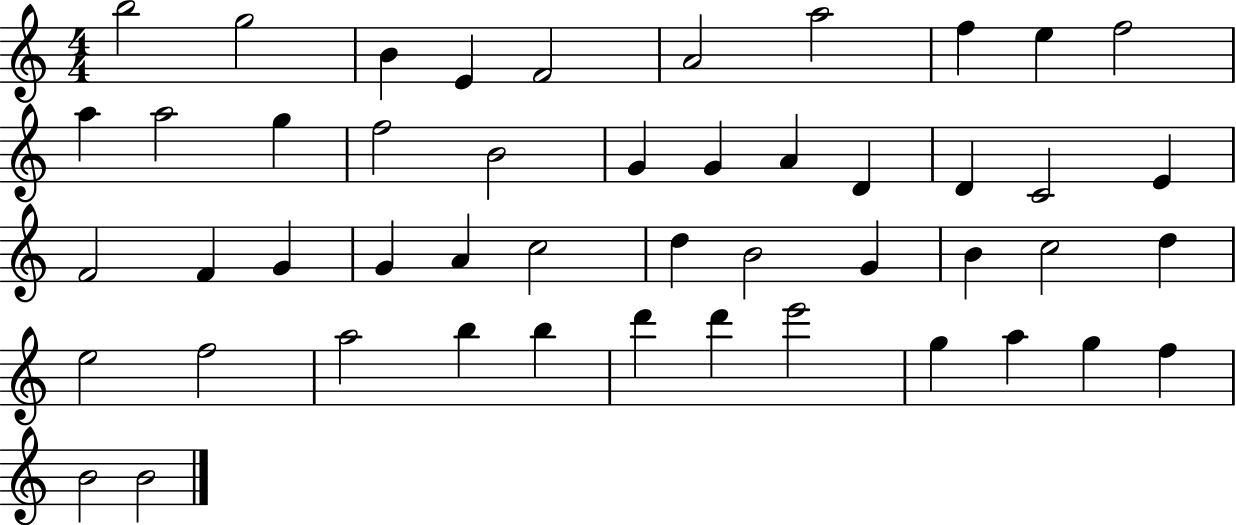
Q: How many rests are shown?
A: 0